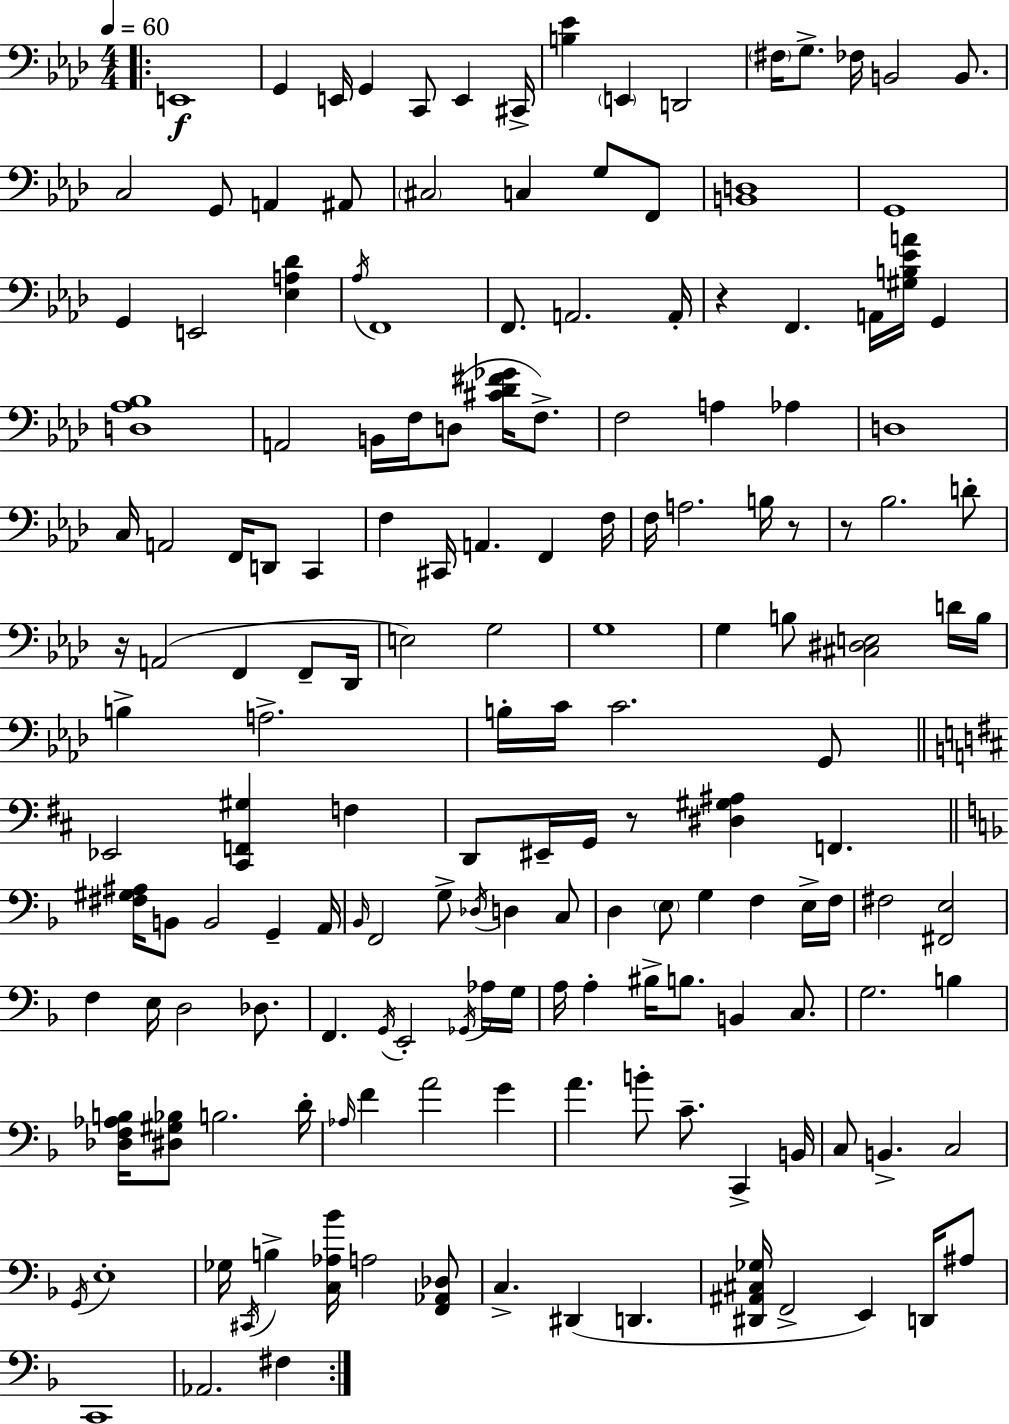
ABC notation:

X:1
T:
M:4/4
L:1/8
Q:1/4=60
K:Fm clef=bass
|: !f!=E,,8 | G,,2 =E,,/2 G,,2 C,, =E,,2 !accent!^C,,/2 | [=B,E]2 =E,,2 =D,,4 | ^F,/2 !accent!G,3/2 _F,/2 =B,,4 =B,,3/2 |
C,4 G,, =A,,2 ^A,, | ^C,4 =C,2 G, F,, | [=B,,=D,]8 | G,,8 |
G,,2 =E,,4 [_E,=A,D]2 | {/A,/2} F,,8 | F,,3/2 =A,,6 .=A,,/2 | z2 F,,3 =A,,/2 [^G,=B,E=A]/2 =G,,2 |
[=D,A,B,]8 | =A,,4 =B,,/2 F,/2 (=D, [^C_D^F_G]/2 !accent!=F,3/2) | F,4 =A,2 _A,2 | =D,8 |
C,/2 =A,,4 F,,/2 =D,, C,,2 | F,2 ^C,,/2 =A,,3 F,,2 F,/2 | F,/2 =A,6 =B,/2 z | z B,6 .=D |
z/2 (=A,,4 F,,2 !tenuto!F,, D,,/2 | =E,4) G,4 | G,8 | G,2 =B, [^C,^D,=E,]4 =D/2 =B,/2 |
!accent!=B,2 !accent!=A,6 | .=B,/2 C/2 C6 G,, ||
K:D clef=bass
_E,,4 [C,,=F,,^G,]2 =F,2 | D,, !tenuto!^E,,/2 G,,/2 z [^D,^G,^A,]2 =F,,3 ||
K:F clef=bass
[^F,^G,^A,]/2 =B,, =B,,4 !tenuto!=G,,2 =A,,/2 | {B,,/2} F,,4 !accent!G, {/_D,/2} =D,2 C, | D,2 E, G,2 F,2 !accent!E,/2 F,/2 | ^F,4 [^F,,E,]4 |
F,2 E,/2 D,4 _D,3/2 | F,,3 {/G,,/2} .E,,4 {/_G,,/2} _A,/2 =G,/2 | A,/2 .A,2 !accent!^B,/2 =B,3/2 =B,,2 C,3/2 | G,6 =B,2 |
[_D,F,_A,=B,]/2 [^D,^G,_B,] =B,6 .=D/2 | {_A,/2} F2 =A4 G2 | A3 .=B !tenuto!C3/2 !accent!C,,2 =B,,/2 | C, !accent!=B,,3 C,4 |
{/G,,/2} .E,8 | _G,/2 {/^C,,/2} !accent!=B,2 [=C,_A,_B]/2 =A,4 [F,,_A,,_D,] | !accent!C,3 (^D,,2 =D,,3 | [^D,,^A,,^C,_G,]/2 !accent!F,,4 E,,2) =D,,/2 ^A, |
C,,8 | _A,,6 ^F,2 :|